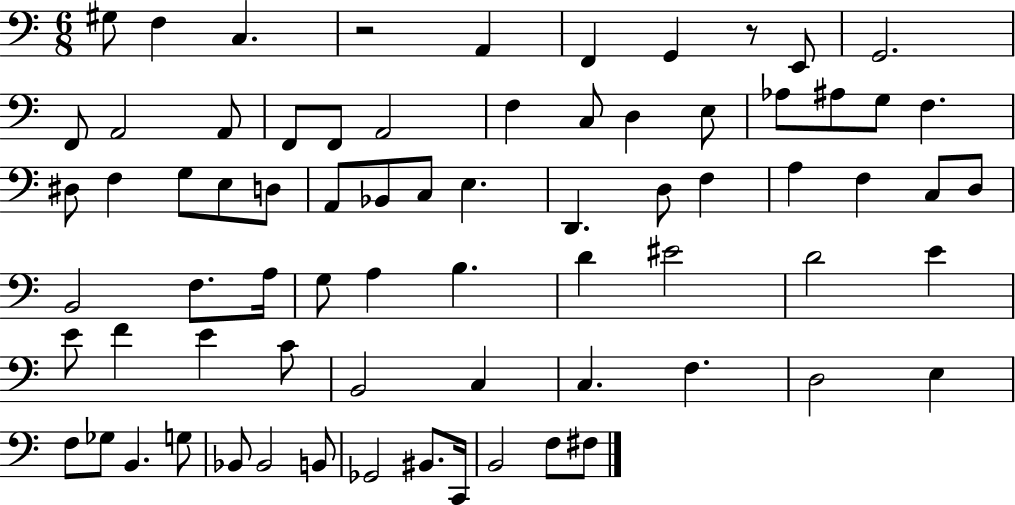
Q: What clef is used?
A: bass